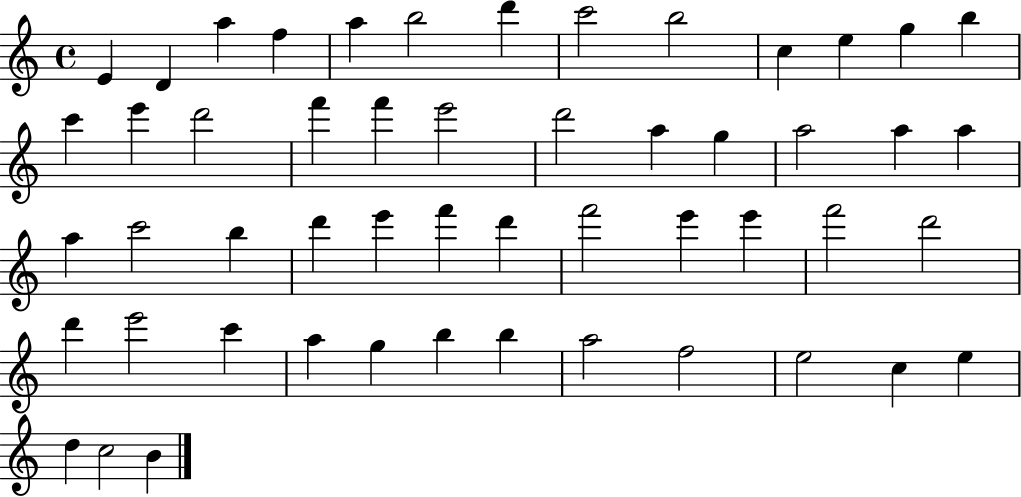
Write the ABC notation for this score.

X:1
T:
M:C
L:1/8
K:C
E2 D2 a2 f2 | a2 b4 d'2 | c'4 b4 | c2 e2 g2 b2 |
c'2 e'2 d'4 | f'2 f'2 e'4 | d'4 a2 g2 | a4 a2 a2 |
a2 c'4 b2 | d'2 e'2 f'2 d'2 | f'4 e'2 e'2 | f'4 d'4 |
d'2 e'4 c'2 | a2 g2 b2 b2 | a4 f4 | e4 c2 e2 |
d2 c4 B2 |]